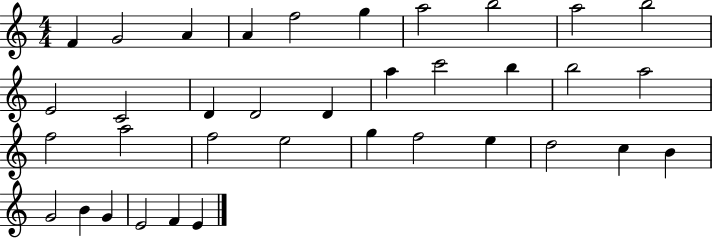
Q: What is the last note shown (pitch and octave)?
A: E4